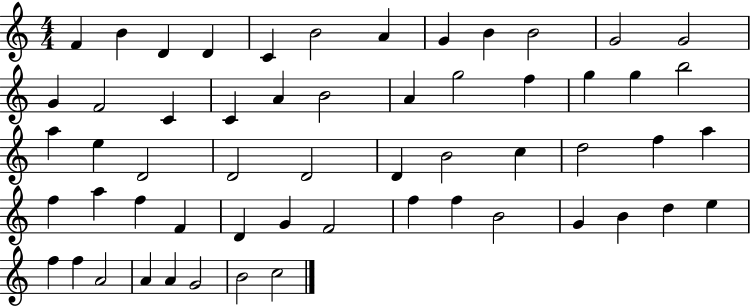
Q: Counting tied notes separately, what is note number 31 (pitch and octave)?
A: B4